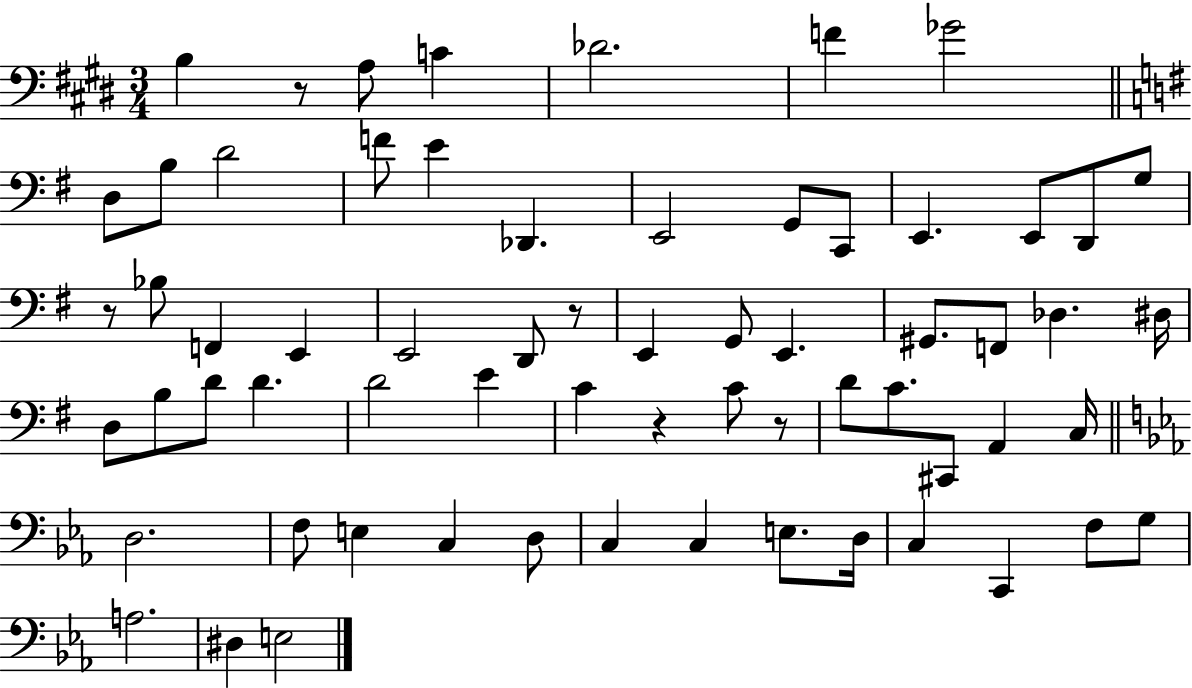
{
  \clef bass
  \numericTimeSignature
  \time 3/4
  \key e \major
  b4 r8 a8 c'4 | des'2. | f'4 ges'2 | \bar "||" \break \key g \major d8 b8 d'2 | f'8 e'4 des,4. | e,2 g,8 c,8 | e,4. e,8 d,8 g8 | \break r8 bes8 f,4 e,4 | e,2 d,8 r8 | e,4 g,8 e,4. | gis,8. f,8 des4. dis16 | \break d8 b8 d'8 d'4. | d'2 e'4 | c'4 r4 c'8 r8 | d'8 c'8. cis,8 a,4 c16 | \break \bar "||" \break \key ees \major d2. | f8 e4 c4 d8 | c4 c4 e8. d16 | c4 c,4 f8 g8 | \break a2. | dis4 e2 | \bar "|."
}